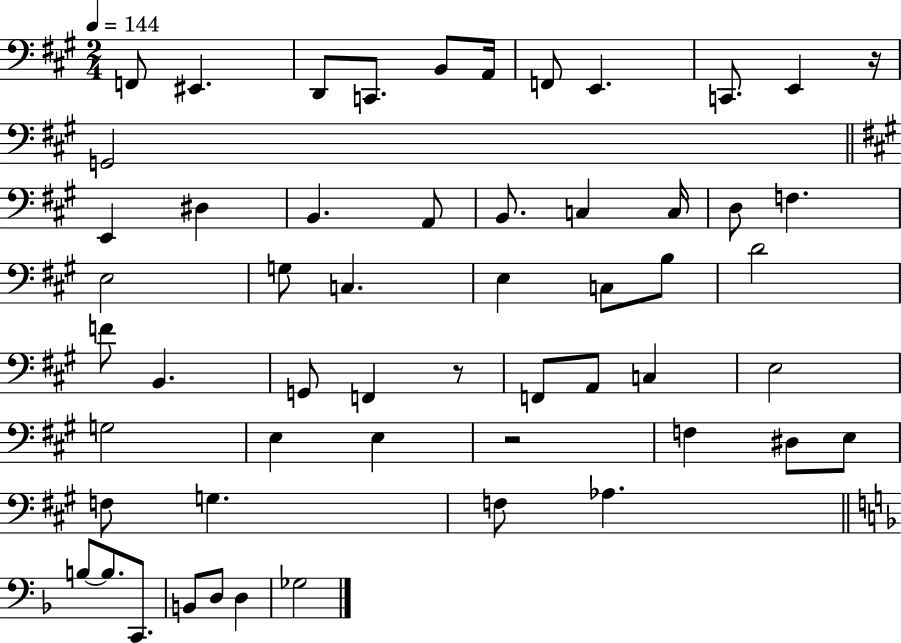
{
  \clef bass
  \numericTimeSignature
  \time 2/4
  \key a \major
  \tempo 4 = 144
  f,8 eis,4. | d,8 c,8. b,8 a,16 | f,8 e,4. | c,8. e,4 r16 | \break g,2 | \bar "||" \break \key a \major e,4 dis4 | b,4. a,8 | b,8. c4 c16 | d8 f4. | \break e2 | g8 c4. | e4 c8 b8 | d'2 | \break f'8 b,4. | g,8 f,4 r8 | f,8 a,8 c4 | e2 | \break g2 | e4 e4 | r2 | f4 dis8 e8 | \break f8 g4. | f8 aes4. | \bar "||" \break \key d \minor b8~ b8. c,8. | b,8 d8 d4 | ges2 | \bar "|."
}